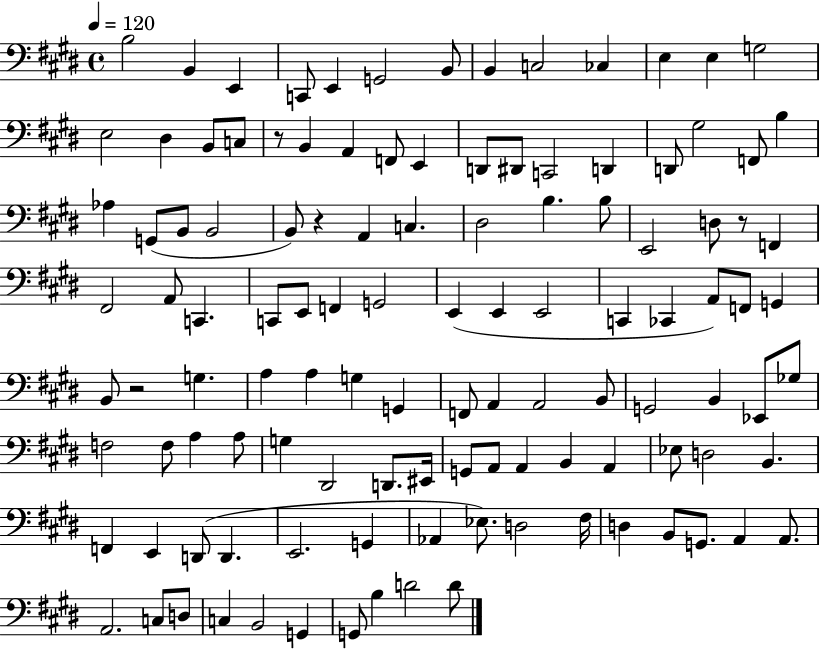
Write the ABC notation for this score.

X:1
T:
M:C
L:1/8
Q:1/4=120
K:E clef=bass
B,4 B,,2 E,,2 | =C,, E,,2 =G,,4 B,, | B,,2 =C,4 _C,2 | E,2 E,2 =G,4 |
E,4 D,2 B,, =C, | z B,,2 A,,2 =F,, E,,2 | =D,, ^D,, =C,,4 =D,,2 | =D,, G,4 =F,, B,2 |
_A,2 (=G,, B,, B,,4 | B,,) z2 A,,2 =C,3 | D,4 B,3 B, | E,,4 =D, z =F,,2 |
F,,4 A,, =C,,3 | =C,, E,, =F,,2 =G,,4 | (E,,2 E,,2 E,,4 | =C,,2 _C,,2 A,,) =F,, =G,,2 |
B,, z4 =G,3 | A,2 A,2 =G,2 =G,,2 | =F,, A,,2 A,,4 B,, | =G,,4 B,,2 _E,, _G, |
=F,4 =F, A,2 A, | =G,2 D,,4 =D,,3/2 ^E,,/2 | =G,, A,, A,,2 B,,2 A,,2 | _E, =D,4 B,,3 |
=F,,2 E,,2 (=D,, =D,,3 | E,,6 =G,,2 | _A,,2 _E,3/2) =D,4 F,/2 | =D,2 B,, =G,,3/2 A,,2 A,,3/2 |
A,,6 =C, =D, | =C,2 B,,4 =G,,2 | =G,, B,2 =D4 =D |]